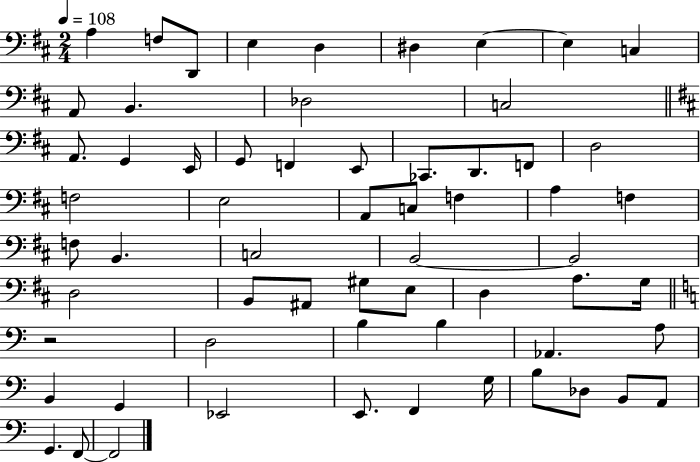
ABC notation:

X:1
T:
M:2/4
L:1/8
Q:1/4=108
K:D clef=bass
A,2 =F, D,, | E,2 D,2 | ^D,2 E,2- | E,2 =C,2 |
A,, B,,3 | _D,4 | =C,4 ||
K:D clef=bass
A,,3/2 G,,2 E,,/2 | G,, =F,,2 E,, | _C,,3/2 D,,3/2 =F,, | D,4 |
=F,4 | E,4 | A,, =C, =F,2 | A,2 =F,2 |
=F, B,,3 | =C,4 | B,,4- | B,,4 |
D,4 | B,, ^A,, ^G, E, | D,2 A,3/2 G,/2 ||
K:C clef=bass
z4 | D,4 | B,2 B,2 | _A,,3 =A, |
B,,2 G,,2 | _E,,4 | E,,3/2 F,,2 G,/2 | B, _D, B,, A,, |
G,,3 F,,- | F,,4 |]